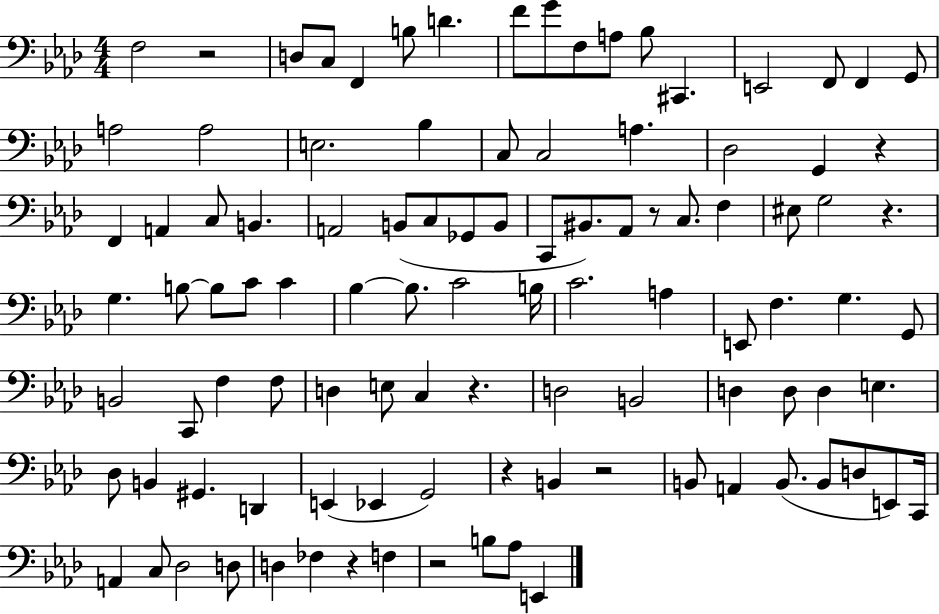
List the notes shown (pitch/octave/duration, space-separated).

F3/h R/h D3/e C3/e F2/q B3/e D4/q. F4/e G4/e F3/e A3/e Bb3/e C#2/q. E2/h F2/e F2/q G2/e A3/h A3/h E3/h. Bb3/q C3/e C3/h A3/q. Db3/h G2/q R/q F2/q A2/q C3/e B2/q. A2/h B2/e C3/e Gb2/e B2/e C2/e B#2/e. Ab2/e R/e C3/e. F3/q E#3/e G3/h R/q. G3/q. B3/e B3/e C4/e C4/q Bb3/q Bb3/e. C4/h B3/s C4/h. A3/q E2/e F3/q. G3/q. G2/e B2/h C2/e F3/q F3/e D3/q E3/e C3/q R/q. D3/h B2/h D3/q D3/e D3/q E3/q. Db3/e B2/q G#2/q. D2/q E2/q Eb2/q G2/h R/q B2/q R/h B2/e A2/q B2/e. B2/e D3/e E2/e C2/s A2/q C3/e Db3/h D3/e D3/q Fb3/q R/q F3/q R/h B3/e Ab3/e E2/q